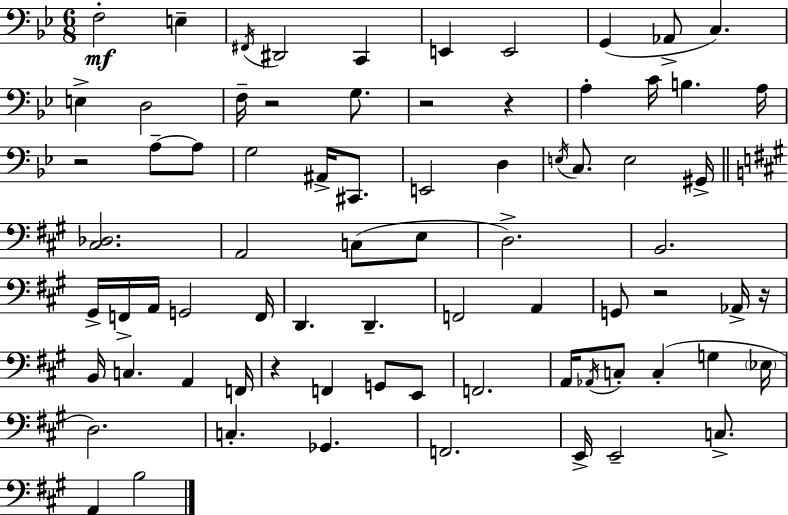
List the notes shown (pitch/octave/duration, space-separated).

F3/h E3/q {F#2/s} D#2/h C2/q E2/q E2/h G2/q Ab2/e C3/q. E3/q D3/h F3/s R/h G3/e. R/h R/q A3/q C4/s B3/q. A3/s R/h A3/e A3/e G3/h A#2/s C#2/e. E2/h D3/q {E3/s} C3/e. E3/h G#2/s [C#3,Db3]/h. A2/h C3/e E3/e D3/h. B2/h. G#2/s F2/s A2/s G2/h F2/s D2/q. D2/q. F2/h A2/q G2/e R/h Ab2/s R/s B2/s C3/q. A2/q F2/s R/q F2/q G2/e E2/e F2/h. A2/s {Ab2/s} C3/e C3/q G3/q Eb3/s D3/h. C3/q. Gb2/q. F2/h. E2/s E2/h C3/e. A2/q B3/h